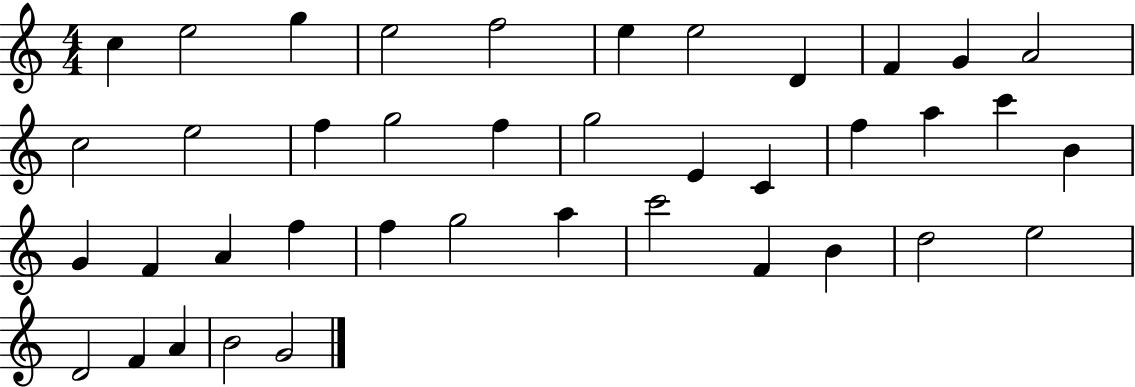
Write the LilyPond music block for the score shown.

{
  \clef treble
  \numericTimeSignature
  \time 4/4
  \key c \major
  c''4 e''2 g''4 | e''2 f''2 | e''4 e''2 d'4 | f'4 g'4 a'2 | \break c''2 e''2 | f''4 g''2 f''4 | g''2 e'4 c'4 | f''4 a''4 c'''4 b'4 | \break g'4 f'4 a'4 f''4 | f''4 g''2 a''4 | c'''2 f'4 b'4 | d''2 e''2 | \break d'2 f'4 a'4 | b'2 g'2 | \bar "|."
}